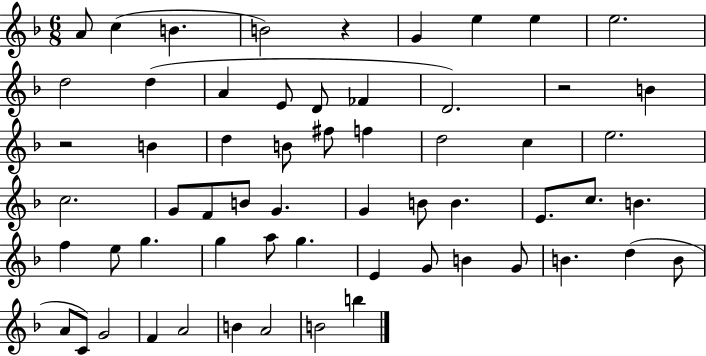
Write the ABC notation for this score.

X:1
T:
M:6/8
L:1/8
K:F
A (c2 =B3 | =B4) z2 | G2 e2 e2 | e6 |
d4 (d2 | A2 E D _F2 | D6) | z4 =B2 |
z4 =B2 | d2 =B ^f =f2 | d4 c2 | e6 |
c6 | G F =B G3 | G2 =B =B3 | E3/2 c3/2 =B3 |
f2 e g3 | g2 a g3 | E2 G =B2 G | =B3 (d2 =B |
A C) G4 | F2 A4 | =B2 A4 | =B4 =b2 |]